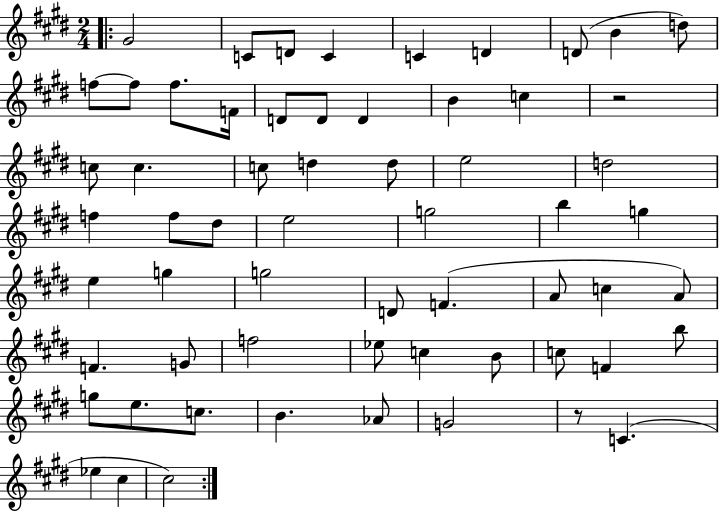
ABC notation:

X:1
T:
M:2/4
L:1/8
K:E
|: G4 | =C =D =C2 | =C2 =D2 | (=D B2 =d) |
=f- =f =f3/2 =F/2 | =D =D =D2 | B2 =c2 | z4 |
=c =c3 | =c =d2 =d | e4 | =d4 |
=f2 =f d | e4 | =g4 | b2 =g2 |
e2 =g2 | =g4 | =D (=F3 | A =c2 A) |
=F3 =G | =f4 | _e =c2 B | =c =F2 b |
=g e3/2 =c3/2 | B3 _A | =G4 | z (=C3 |
_e2 c2 | c4) :|